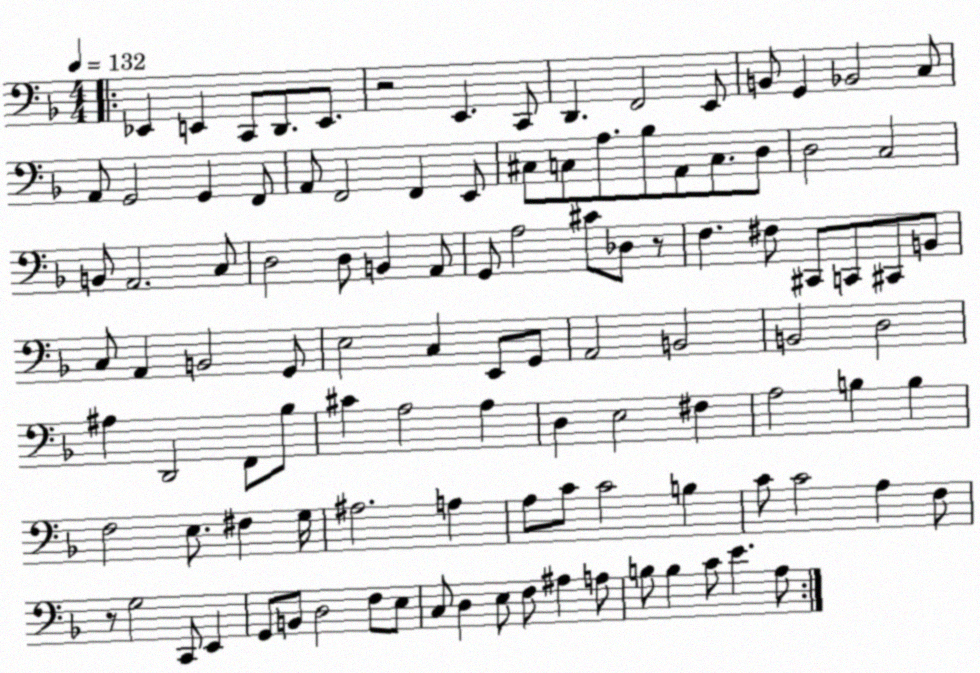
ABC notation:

X:1
T:
M:4/4
L:1/8
Q:1/4=132
K:F clef=bass
|: _E,,2 =E,,2 C,, D,,3/2 =E,,3/2 | z4 E,,3 C,, | D,,3 F,,4 E,, | =B,, G,,2 _B,,4 C, |
A,, G,,4 G,,2 F,, | A,, F,,4 F,,2 E,, | ^C, =C, A,3/2 B, A,, =C,3/2 D, | D,4 C,4 |
=B,, A,,6 C, | D,4 D, =B,,2 A,, | G,, A,4 ^C _D, z | F,3 ^F, ^C,, =C,, ^C,, =B,, |
C, A,,2 =B,,4 G,, | E,4 C,2 E,, G,, | A,,4 =B,,4 | =B,,4 D,4 |
^A,2 D,,4 F,, B, | ^C2 A,4 A,2 | D,2 E,4 ^F,2 | A,4 =B,2 =B,2 |
F,4 E,3/2 ^F,2 G,/2 | ^A,6 =A,2 | A, C C4 =B,2 | C C4 A,2 F, |
z G,4 C,, E,,2 | G,, =B,, D,4 F, E, | C, D,2 E, F, ^A,2 =A, | =B, =B,2 C E3 A, :|